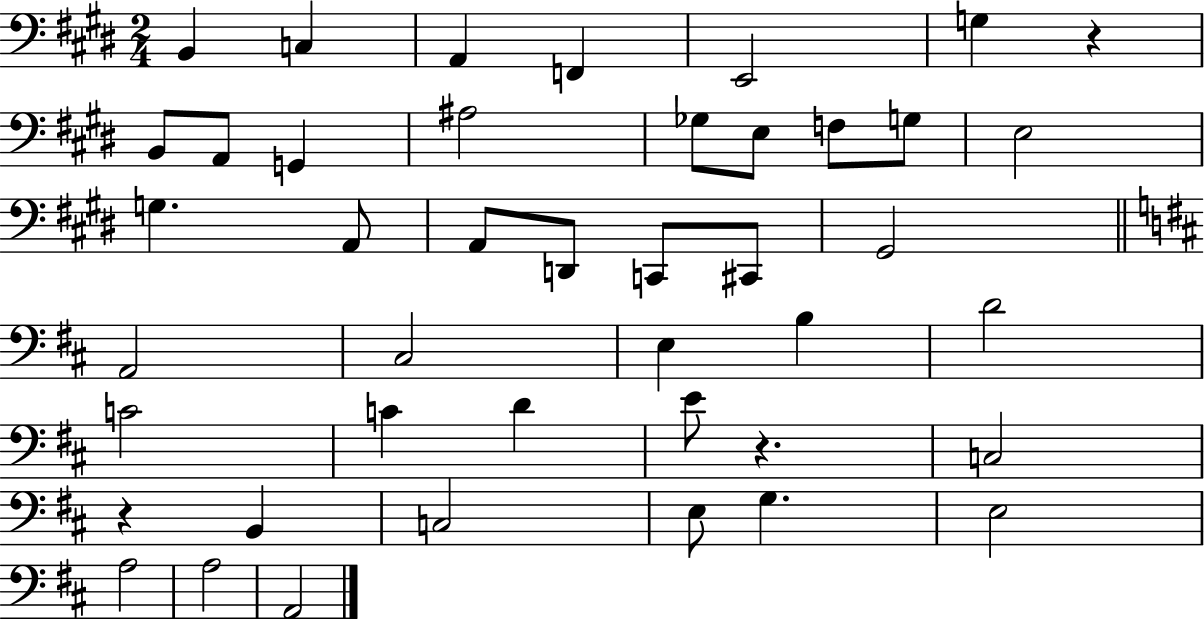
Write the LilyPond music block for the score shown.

{
  \clef bass
  \numericTimeSignature
  \time 2/4
  \key e \major
  b,4 c4 | a,4 f,4 | e,2 | g4 r4 | \break b,8 a,8 g,4 | ais2 | ges8 e8 f8 g8 | e2 | \break g4. a,8 | a,8 d,8 c,8 cis,8 | gis,2 | \bar "||" \break \key d \major a,2 | cis2 | e4 b4 | d'2 | \break c'2 | c'4 d'4 | e'8 r4. | c2 | \break r4 b,4 | c2 | e8 g4. | e2 | \break a2 | a2 | a,2 | \bar "|."
}